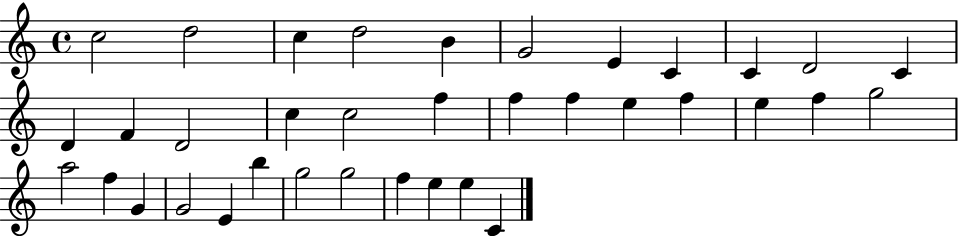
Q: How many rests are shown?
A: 0